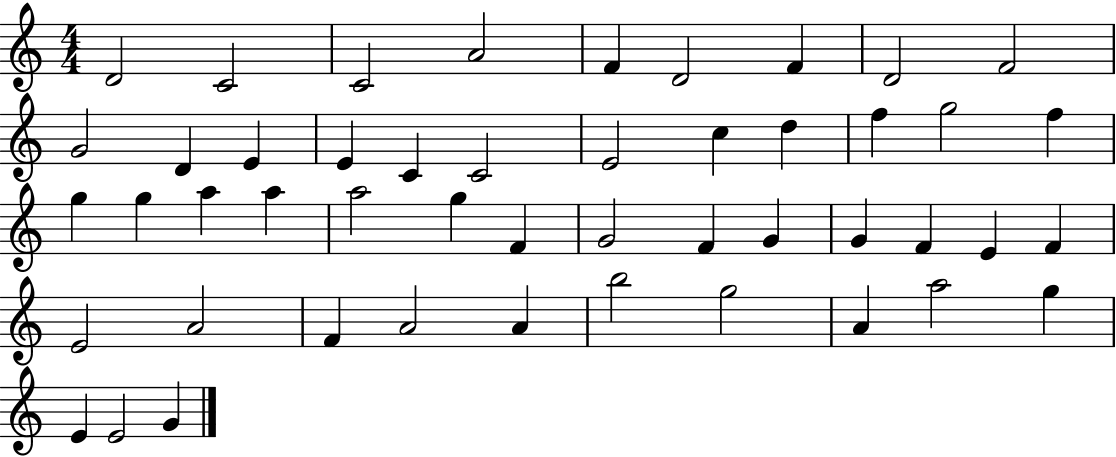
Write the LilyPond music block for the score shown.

{
  \clef treble
  \numericTimeSignature
  \time 4/4
  \key c \major
  d'2 c'2 | c'2 a'2 | f'4 d'2 f'4 | d'2 f'2 | \break g'2 d'4 e'4 | e'4 c'4 c'2 | e'2 c''4 d''4 | f''4 g''2 f''4 | \break g''4 g''4 a''4 a''4 | a''2 g''4 f'4 | g'2 f'4 g'4 | g'4 f'4 e'4 f'4 | \break e'2 a'2 | f'4 a'2 a'4 | b''2 g''2 | a'4 a''2 g''4 | \break e'4 e'2 g'4 | \bar "|."
}